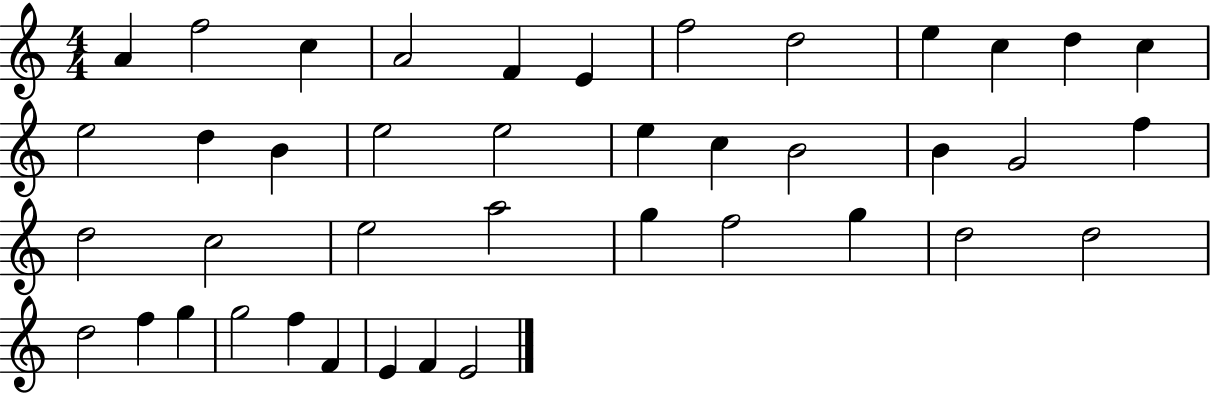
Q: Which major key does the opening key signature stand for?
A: C major